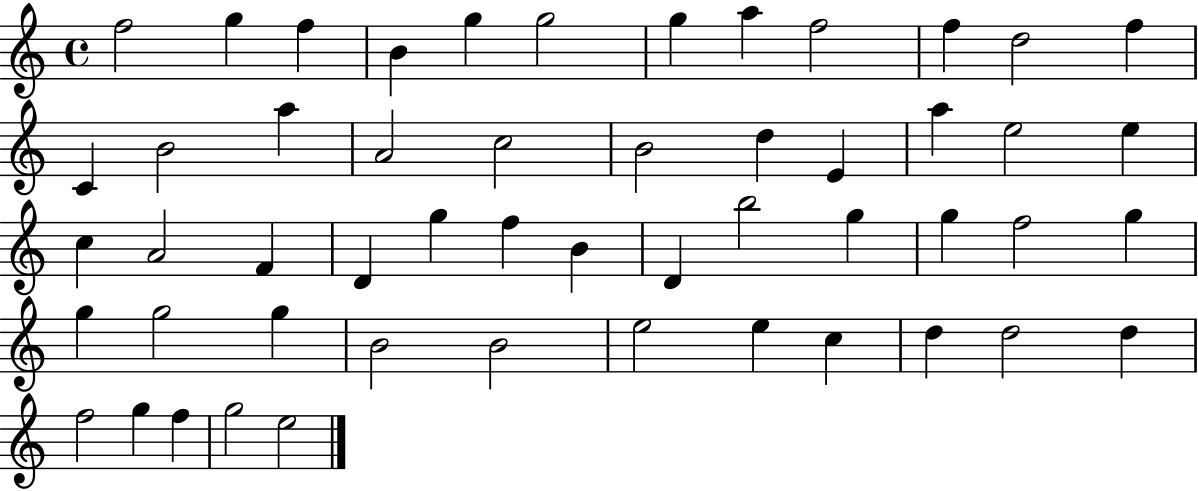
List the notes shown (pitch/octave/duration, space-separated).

F5/h G5/q F5/q B4/q G5/q G5/h G5/q A5/q F5/h F5/q D5/h F5/q C4/q B4/h A5/q A4/h C5/h B4/h D5/q E4/q A5/q E5/h E5/q C5/q A4/h F4/q D4/q G5/q F5/q B4/q D4/q B5/h G5/q G5/q F5/h G5/q G5/q G5/h G5/q B4/h B4/h E5/h E5/q C5/q D5/q D5/h D5/q F5/h G5/q F5/q G5/h E5/h